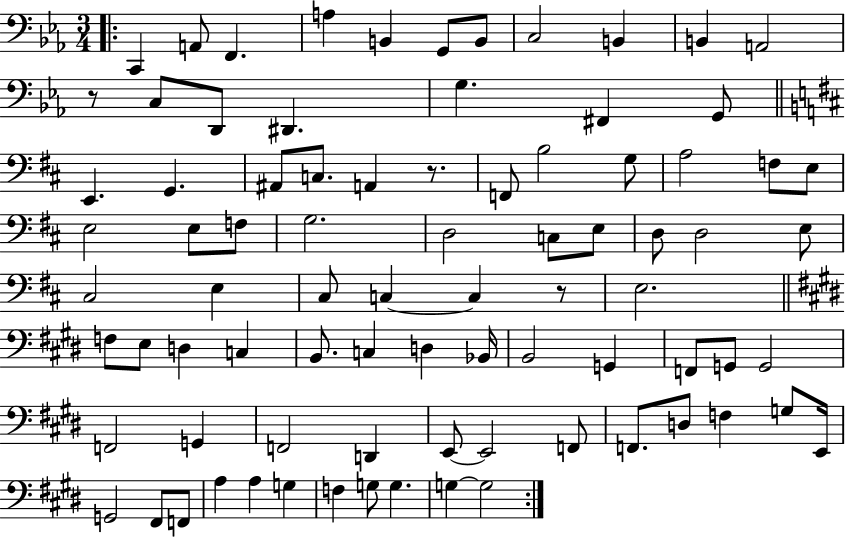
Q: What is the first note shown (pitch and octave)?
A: C2